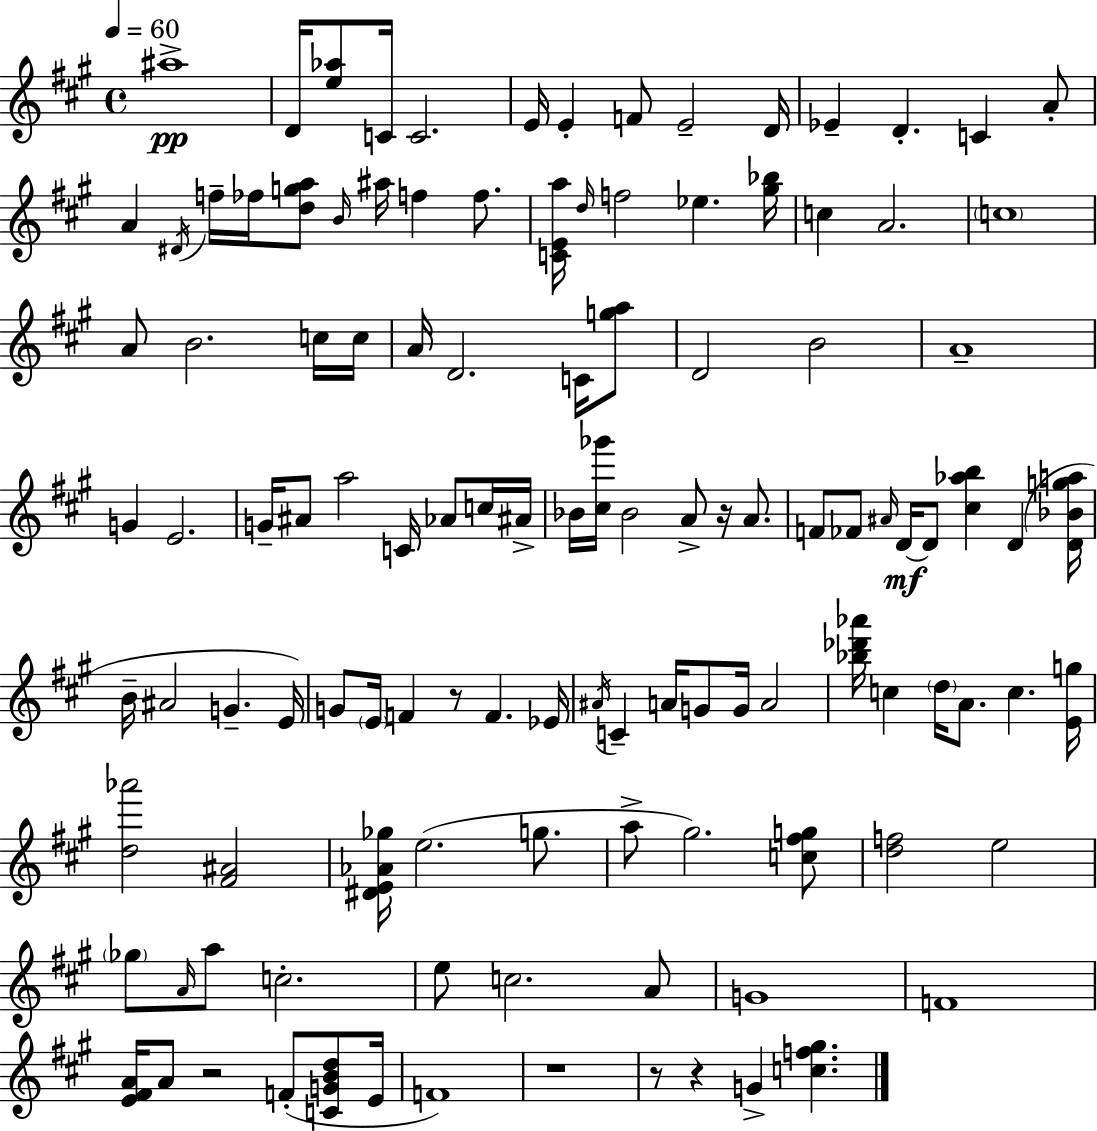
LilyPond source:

{
  \clef treble
  \time 4/4
  \defaultTimeSignature
  \key a \major
  \tempo 4 = 60
  ais''1->\pp | d'16 <e'' aes''>8 c'16 c'2. | e'16 e'4-. f'8 e'2-- d'16 | ees'4-- d'4.-. c'4 a'8-. | \break a'4 \acciaccatura { dis'16 } f''16-- fes''16 <d'' g'' a''>8 \grace { b'16 } ais''16 f''4 f''8. | <c' e' a''>16 \grace { d''16 } f''2 ees''4. <gis'' bes''>16 | c''4 a'2. | \parenthesize c''1 | \break a'8 b'2. c''16 c''16 | a'16 d'2. c'16 <g'' a''>8 | d'2 b'2 | a'1-- | \break g'4 e'2. | g'16-- ais'8 a''2 c'16 aes'8 c''16 ais'16-> | bes'16 <cis'' ges'''>16 bes'2 a'8-> r16 a'8. | f'8 fes'8 \grace { ais'16 }\mf d'16~ d'8 <cis'' aes'' b''>4 d'4( <d' bes' g'' a''>16 | \break b'16-- ais'2 g'4.-- e'16) | g'8 \parenthesize e'16 f'4 r8 f'4. ees'16 | \acciaccatura { ais'16 } c'4-- a'16 g'8 g'16 a'2 | <bes'' des''' aes'''>16 c''4 \parenthesize d''16 a'8. c''4. <e' g''>16 | \break <d'' aes'''>2 <fis' ais'>2 | <dis' e' aes' ges''>16 e''2.( g''8. | a''8-> gis''2.) <c'' fis'' g''>8 | <d'' f''>2 e''2 | \break \parenthesize ges''8 \grace { a'16 } a''8 c''2.-. | e''8 c''2. a'8 | g'1 | f'1 | \break <e' fis' a'>16 a'8 r2 f'8-.( <c' g' b' d''>8 e'16 | f'1) | r1 | r8 r4 g'4-> <c'' f'' gis''>4. | \break \bar "|."
}